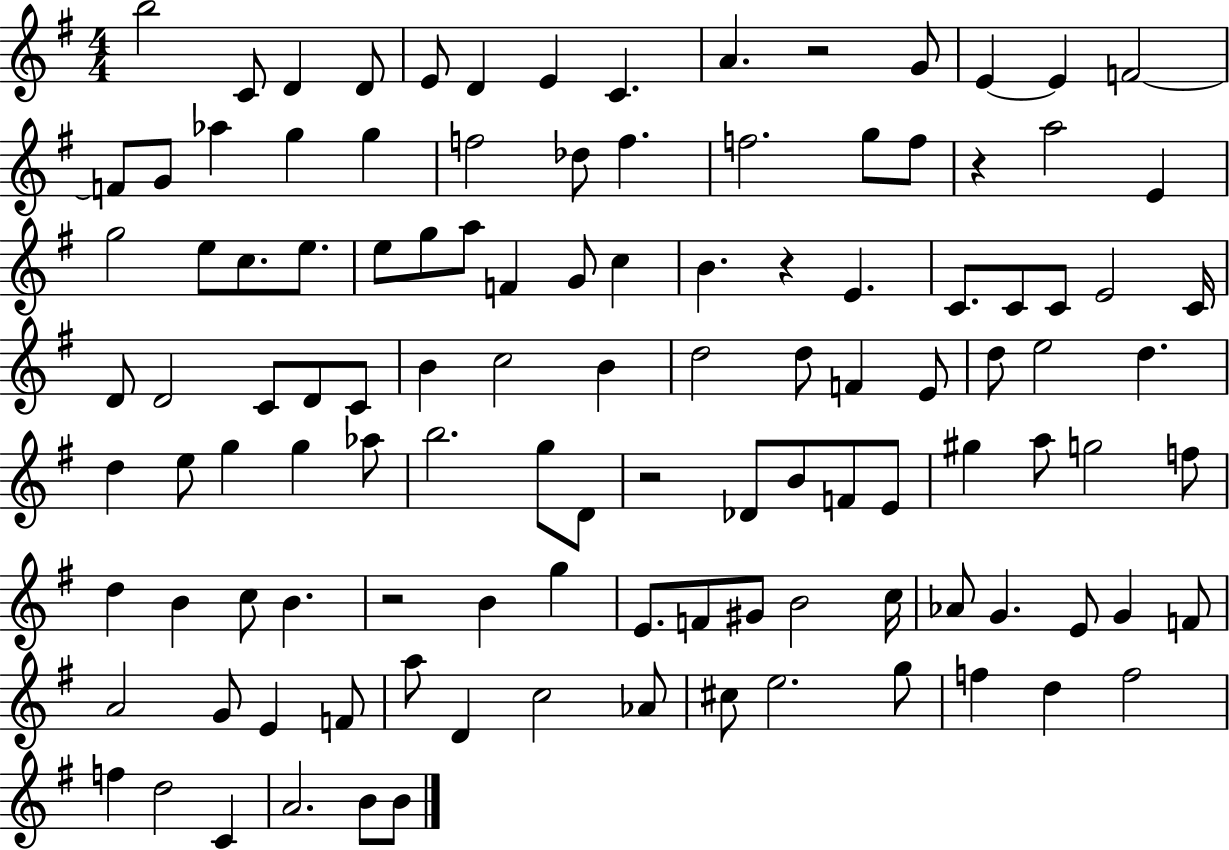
B5/h C4/e D4/q D4/e E4/e D4/q E4/q C4/q. A4/q. R/h G4/e E4/q E4/q F4/h F4/e G4/e Ab5/q G5/q G5/q F5/h Db5/e F5/q. F5/h. G5/e F5/e R/q A5/h E4/q G5/h E5/e C5/e. E5/e. E5/e G5/e A5/e F4/q G4/e C5/q B4/q. R/q E4/q. C4/e. C4/e C4/e E4/h C4/s D4/e D4/h C4/e D4/e C4/e B4/q C5/h B4/q D5/h D5/e F4/q E4/e D5/e E5/h D5/q. D5/q E5/e G5/q G5/q Ab5/e B5/h. G5/e D4/e R/h Db4/e B4/e F4/e E4/e G#5/q A5/e G5/h F5/e D5/q B4/q C5/e B4/q. R/h B4/q G5/q E4/e. F4/e G#4/e B4/h C5/s Ab4/e G4/q. E4/e G4/q F4/e A4/h G4/e E4/q F4/e A5/e D4/q C5/h Ab4/e C#5/e E5/h. G5/e F5/q D5/q F5/h F5/q D5/h C4/q A4/h. B4/e B4/e